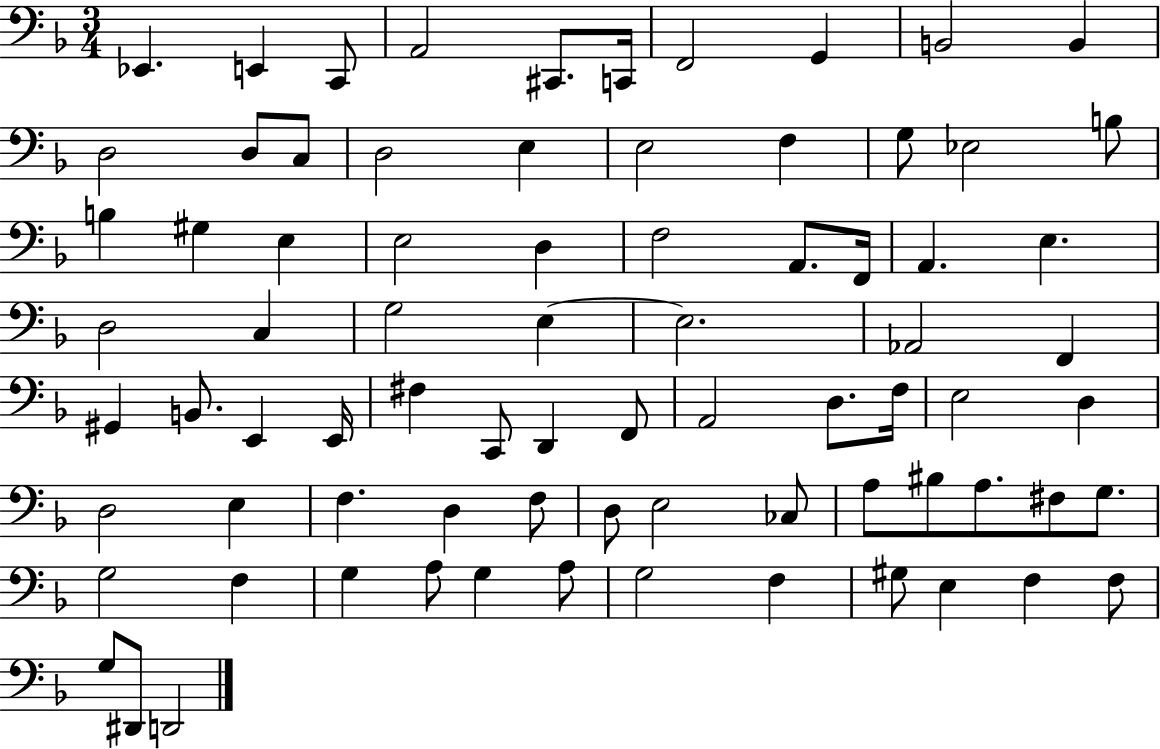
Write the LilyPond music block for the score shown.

{
  \clef bass
  \numericTimeSignature
  \time 3/4
  \key f \major
  ees,4. e,4 c,8 | a,2 cis,8. c,16 | f,2 g,4 | b,2 b,4 | \break d2 d8 c8 | d2 e4 | e2 f4 | g8 ees2 b8 | \break b4 gis4 e4 | e2 d4 | f2 a,8. f,16 | a,4. e4. | \break d2 c4 | g2 e4~ | e2. | aes,2 f,4 | \break gis,4 b,8. e,4 e,16 | fis4 c,8 d,4 f,8 | a,2 d8. f16 | e2 d4 | \break d2 e4 | f4. d4 f8 | d8 e2 ces8 | a8 bis8 a8. fis8 g8. | \break g2 f4 | g4 a8 g4 a8 | g2 f4 | gis8 e4 f4 f8 | \break g8 dis,8 d,2 | \bar "|."
}